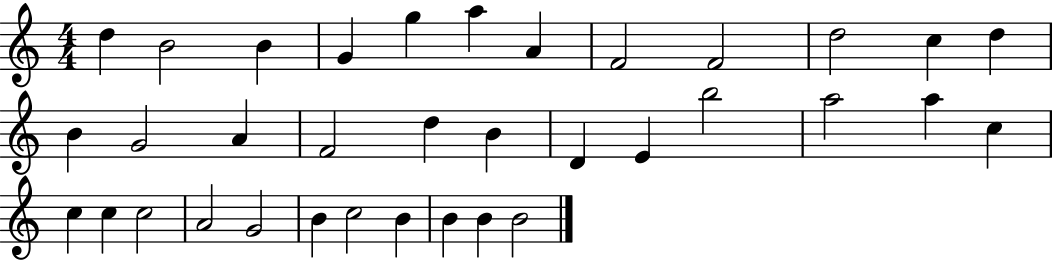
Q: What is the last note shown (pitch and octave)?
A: B4